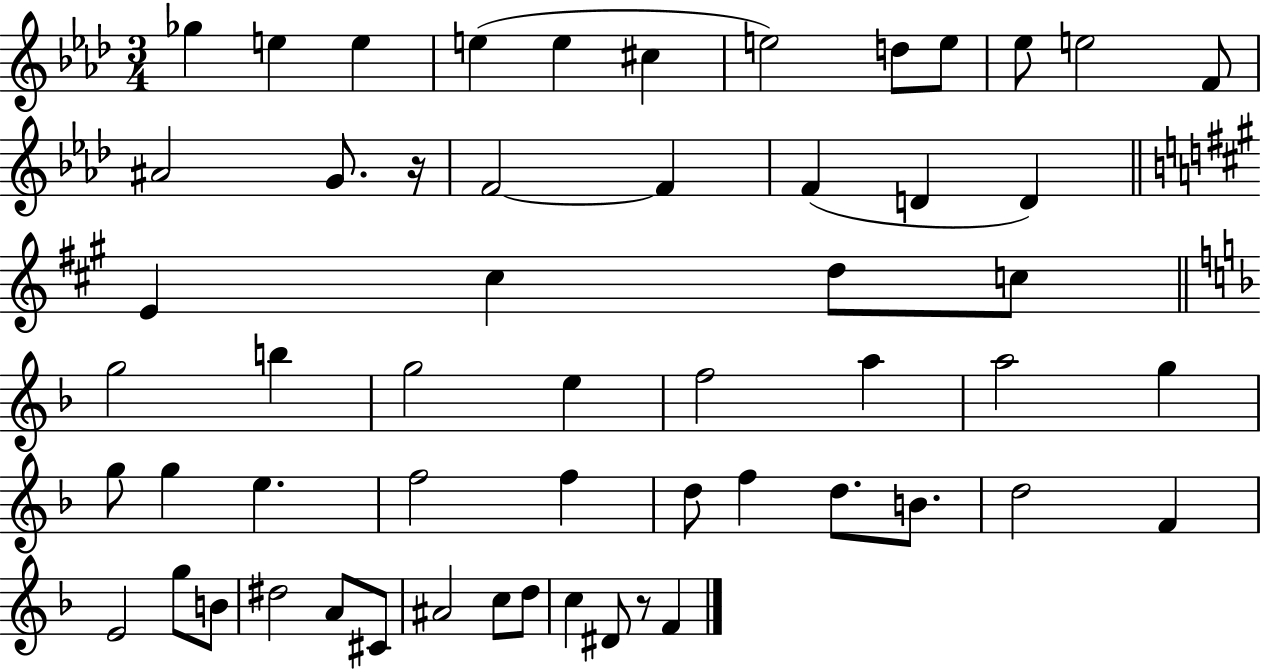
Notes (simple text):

Gb5/q E5/q E5/q E5/q E5/q C#5/q E5/h D5/e E5/e Eb5/e E5/h F4/e A#4/h G4/e. R/s F4/h F4/q F4/q D4/q D4/q E4/q C#5/q D5/e C5/e G5/h B5/q G5/h E5/q F5/h A5/q A5/h G5/q G5/e G5/q E5/q. F5/h F5/q D5/e F5/q D5/e. B4/e. D5/h F4/q E4/h G5/e B4/e D#5/h A4/e C#4/e A#4/h C5/e D5/e C5/q D#4/e R/e F4/q